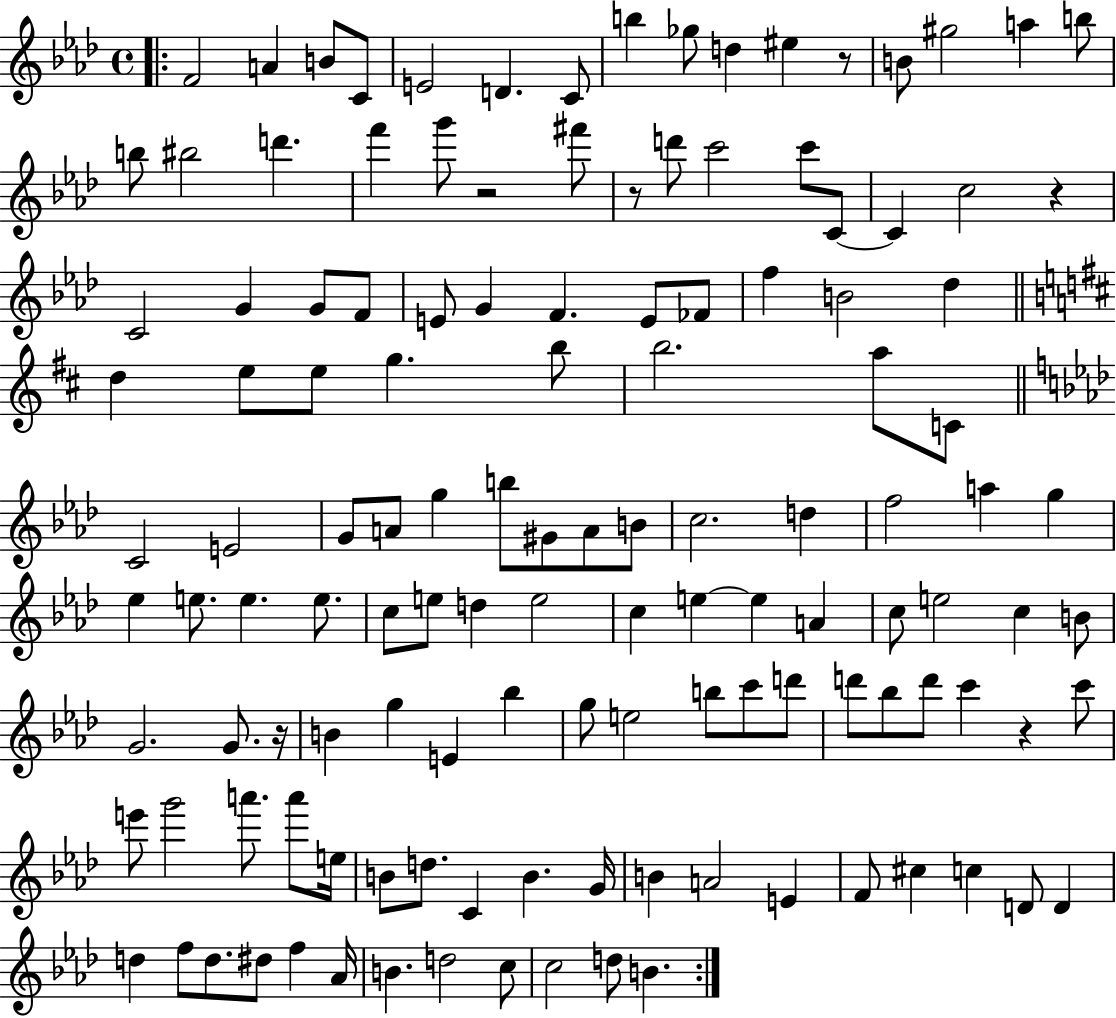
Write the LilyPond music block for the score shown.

{
  \clef treble
  \time 4/4
  \defaultTimeSignature
  \key aes \major
  \repeat volta 2 { \bar ".|:" f'2 a'4 b'8 c'8 | e'2 d'4. c'8 | b''4 ges''8 d''4 eis''4 r8 | b'8 gis''2 a''4 b''8 | \break b''8 bis''2 d'''4. | f'''4 g'''8 r2 fis'''8 | r8 d'''8 c'''2 c'''8 c'8~ | c'4 c''2 r4 | \break c'2 g'4 g'8 f'8 | e'8 g'4 f'4. e'8 fes'8 | f''4 b'2 des''4 | \bar "||" \break \key b \minor d''4 e''8 e''8 g''4. b''8 | b''2. a''8 c'8 | \bar "||" \break \key f \minor c'2 e'2 | g'8 a'8 g''4 b''8 gis'8 a'8 b'8 | c''2. d''4 | f''2 a''4 g''4 | \break ees''4 e''8. e''4. e''8. | c''8 e''8 d''4 e''2 | c''4 e''4~ e''4 a'4 | c''8 e''2 c''4 b'8 | \break g'2. g'8. r16 | b'4 g''4 e'4 bes''4 | g''8 e''2 b''8 c'''8 d'''8 | d'''8 bes''8 d'''8 c'''4 r4 c'''8 | \break e'''8 g'''2 a'''8. a'''8 e''16 | b'8 d''8. c'4 b'4. g'16 | b'4 a'2 e'4 | f'8 cis''4 c''4 d'8 d'4 | \break d''4 f''8 d''8. dis''8 f''4 aes'16 | b'4. d''2 c''8 | c''2 d''8 b'4. | }
}